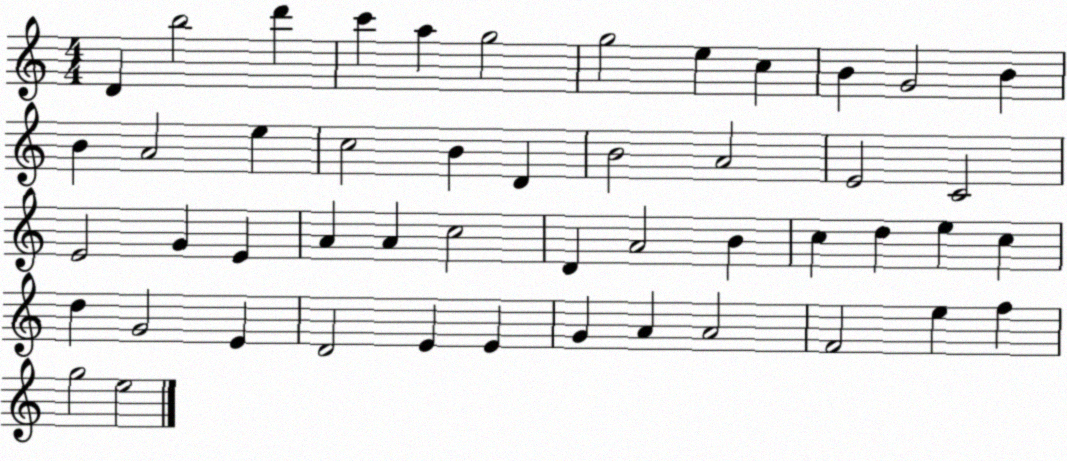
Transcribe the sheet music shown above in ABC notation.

X:1
T:
M:4/4
L:1/8
K:C
D2 b4 d'2 | c'2 a2 g4 | g4 e2 c2 | B2 G4 B2 |
B2 A4 e2 | c4 B2 D2 | B4 A4 | E4 C4 |
E4 G2 E2 | A2 A2 c4 | D2 A4 B2 | c2 d2 e2 c2 |
d2 G4 E2 | D4 E2 E2 | G2 A2 A4 | F4 e2 f2 |
g4 e4 |]